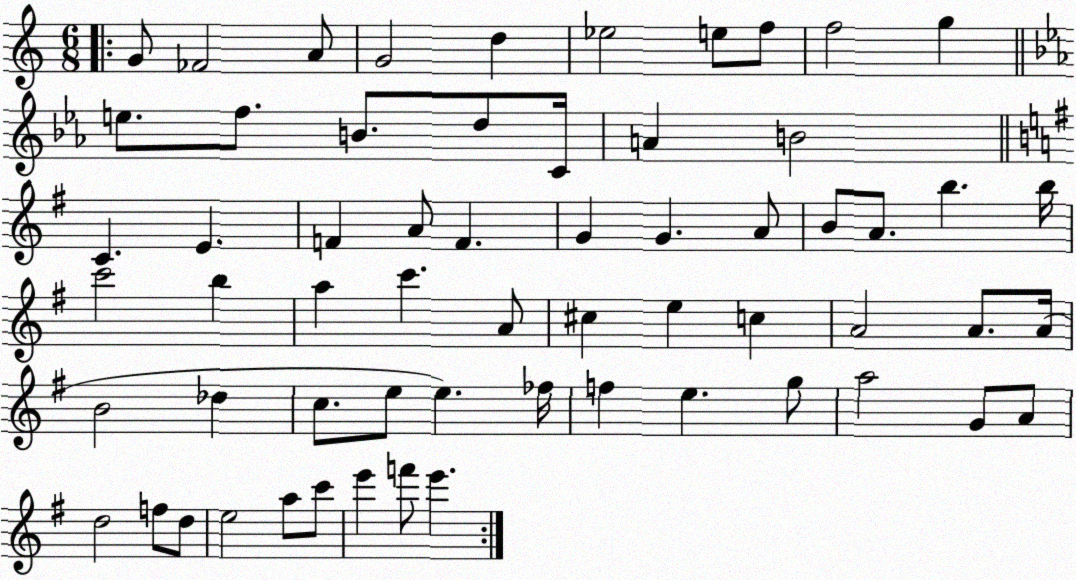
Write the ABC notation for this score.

X:1
T:
M:6/8
L:1/8
K:C
|: G _F4 A | G4 d2 | _e4 =e f | f4 g2 ||
K:Cm
=e3/2 f3/2 =B3/2 d C/2 | =A2 =B4 ||
K:G
C3 E3 | =F2 A =F3 | G2 G3 A | B A3/2 b3 b/2 |
c'4 b2 | a2 c'3 A | ^c2 e2 =c2 | A4 A3/2 (A/2 |
B4 _d2 | c3/2 e e3) _f/2 | =f2 e3 g | a4 G A |
d4 =f d | e4 a c' | e'2 =f' e'3 :|